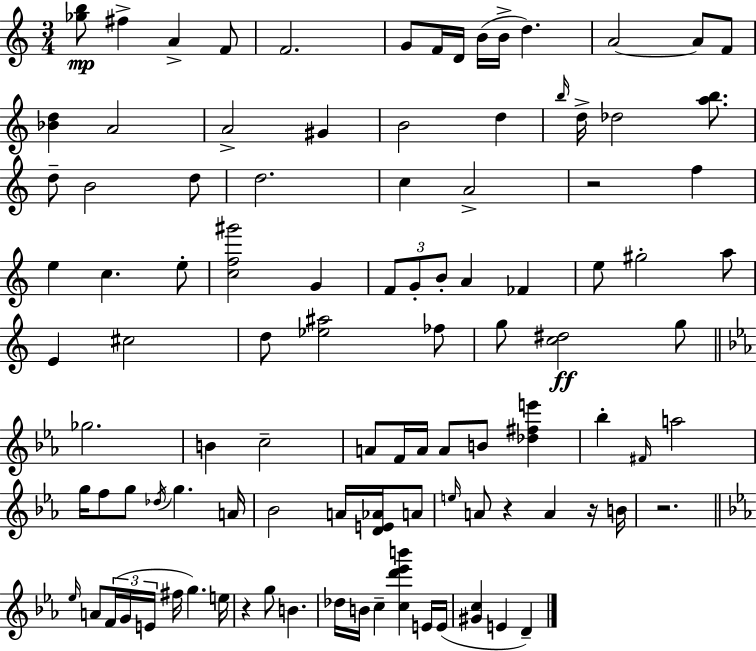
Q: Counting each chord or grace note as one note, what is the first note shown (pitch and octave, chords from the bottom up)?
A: [Gb5,B5]